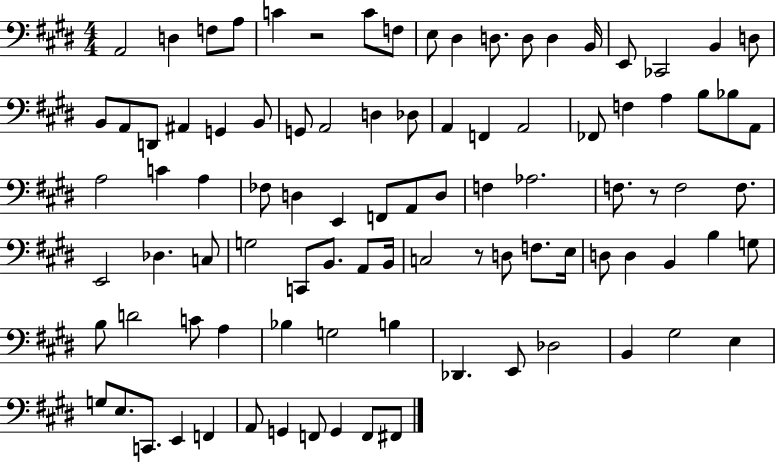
{
  \clef bass
  \numericTimeSignature
  \time 4/4
  \key e \major
  a,2 d4 f8 a8 | c'4 r2 c'8 f8 | e8 dis4 d8. d8 d4 b,16 | e,8 ces,2 b,4 d8 | \break b,8 a,8 d,8 ais,4 g,4 b,8 | g,8 a,2 d4 des8 | a,4 f,4 a,2 | fes,8 f4 a4 b8 bes8 a,8 | \break a2 c'4 a4 | fes8 d4 e,4 f,8 a,8 d8 | f4 aes2. | f8. r8 f2 f8. | \break e,2 des4. c8 | g2 c,8 b,8. a,8 b,16 | c2 r8 d8 f8. e16 | d8 d4 b,4 b4 g8 | \break b8 d'2 c'8 a4 | bes4 g2 b4 | des,4. e,8 des2 | b,4 gis2 e4 | \break g8 e8. c,8. e,4 f,4 | a,8 g,4 f,8 g,4 f,8 fis,8 | \bar "|."
}